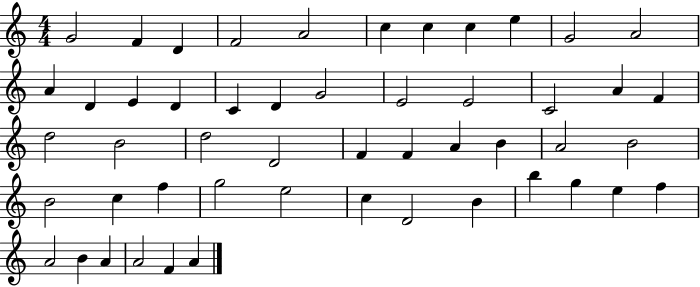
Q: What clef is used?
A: treble